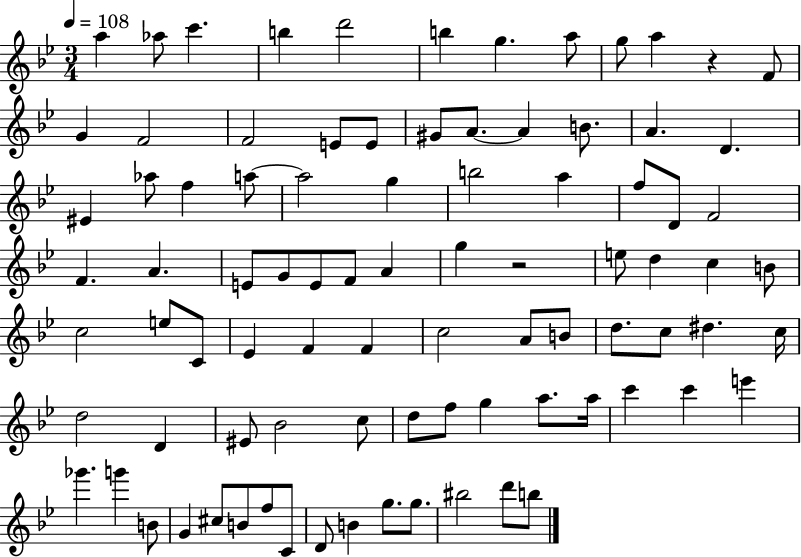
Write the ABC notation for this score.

X:1
T:
M:3/4
L:1/8
Q:1/4=108
K:Bb
a2 _a c'3 | =b2 d'4 | =b2 g3 a | g a2 z2 F |
G2 F4 | F4 =E =E | ^G A3/2- A2 =B3/2 | A3 D3 |
^E2 _a f2 =a- | a4 g2 | =b4 a2 | f D F4 |
F3 A3 | =E G =E F A2 | g2 z4 | =e d2 c2 =B |
c4 =e C | E2 F2 F2 | c4 A =B | d3/2 c ^d3 c/2 |
d4 D2 | ^E B4 c | d f g2 a3/2 a/2 | c'2 c'2 =e'2 |
_g'3 =g'2 =B | G2 ^c =B f =C | D =B2 g3/2 g3/2 | ^b4 d' =b |]